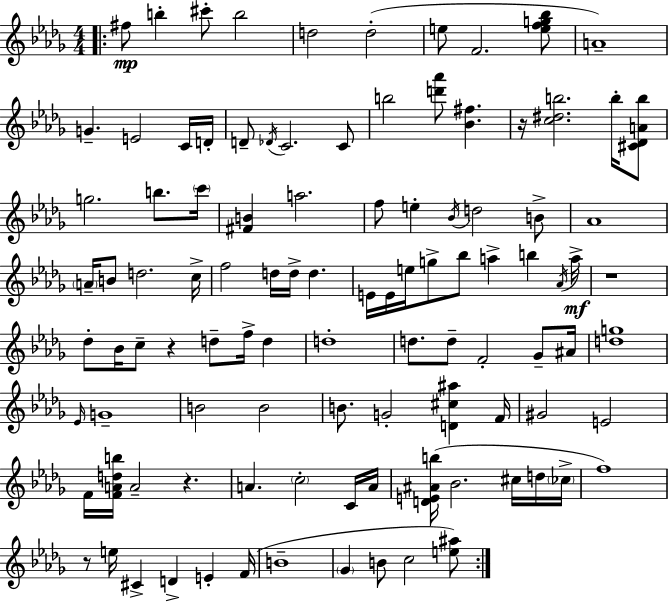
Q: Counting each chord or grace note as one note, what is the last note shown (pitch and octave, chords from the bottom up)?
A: [E5,A#5]